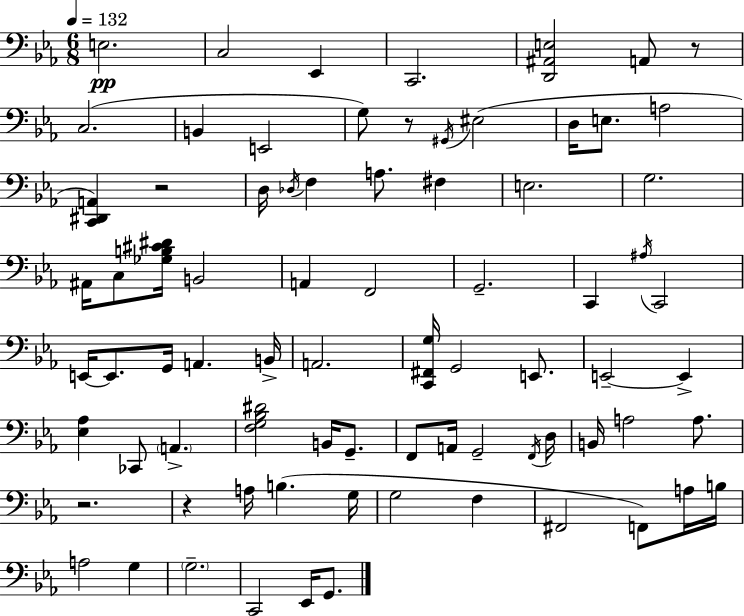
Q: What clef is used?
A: bass